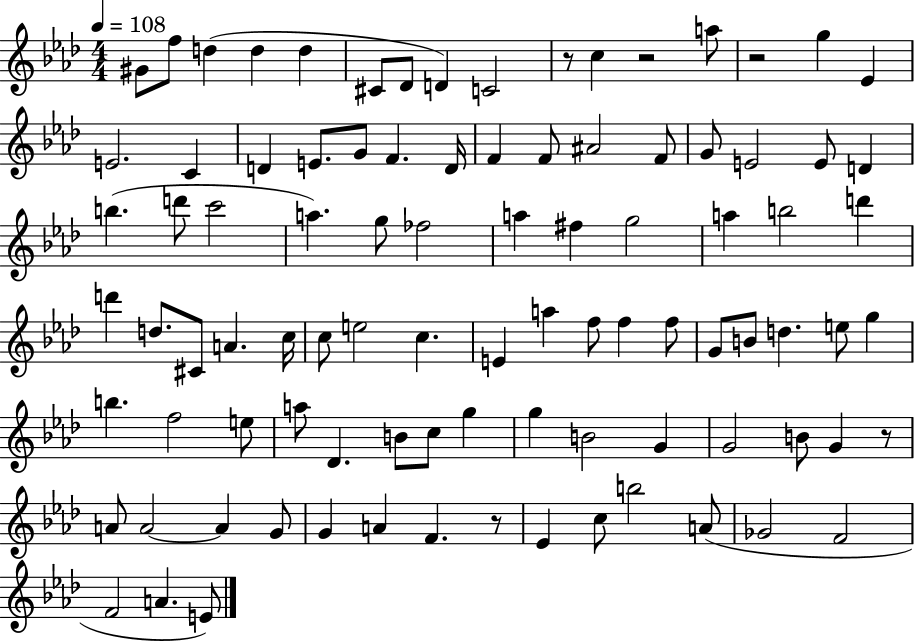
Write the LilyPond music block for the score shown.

{
  \clef treble
  \numericTimeSignature
  \time 4/4
  \key aes \major
  \tempo 4 = 108
  gis'8 f''8 d''4( d''4 d''4 | cis'8 des'8 d'4) c'2 | r8 c''4 r2 a''8 | r2 g''4 ees'4 | \break e'2. c'4 | d'4 e'8. g'8 f'4. d'16 | f'4 f'8 ais'2 f'8 | g'8 e'2 e'8 d'4 | \break b''4.( d'''8 c'''2 | a''4.) g''8 fes''2 | a''4 fis''4 g''2 | a''4 b''2 d'''4 | \break d'''4 d''8. cis'8 a'4. c''16 | c''8 e''2 c''4. | e'4 a''4 f''8 f''4 f''8 | g'8 b'8 d''4. e''8 g''4 | \break b''4. f''2 e''8 | a''8 des'4. b'8 c''8 g''4 | g''4 b'2 g'4 | g'2 b'8 g'4 r8 | \break a'8 a'2~ a'4 g'8 | g'4 a'4 f'4. r8 | ees'4 c''8 b''2 a'8( | ges'2 f'2 | \break f'2 a'4. e'8) | \bar "|."
}